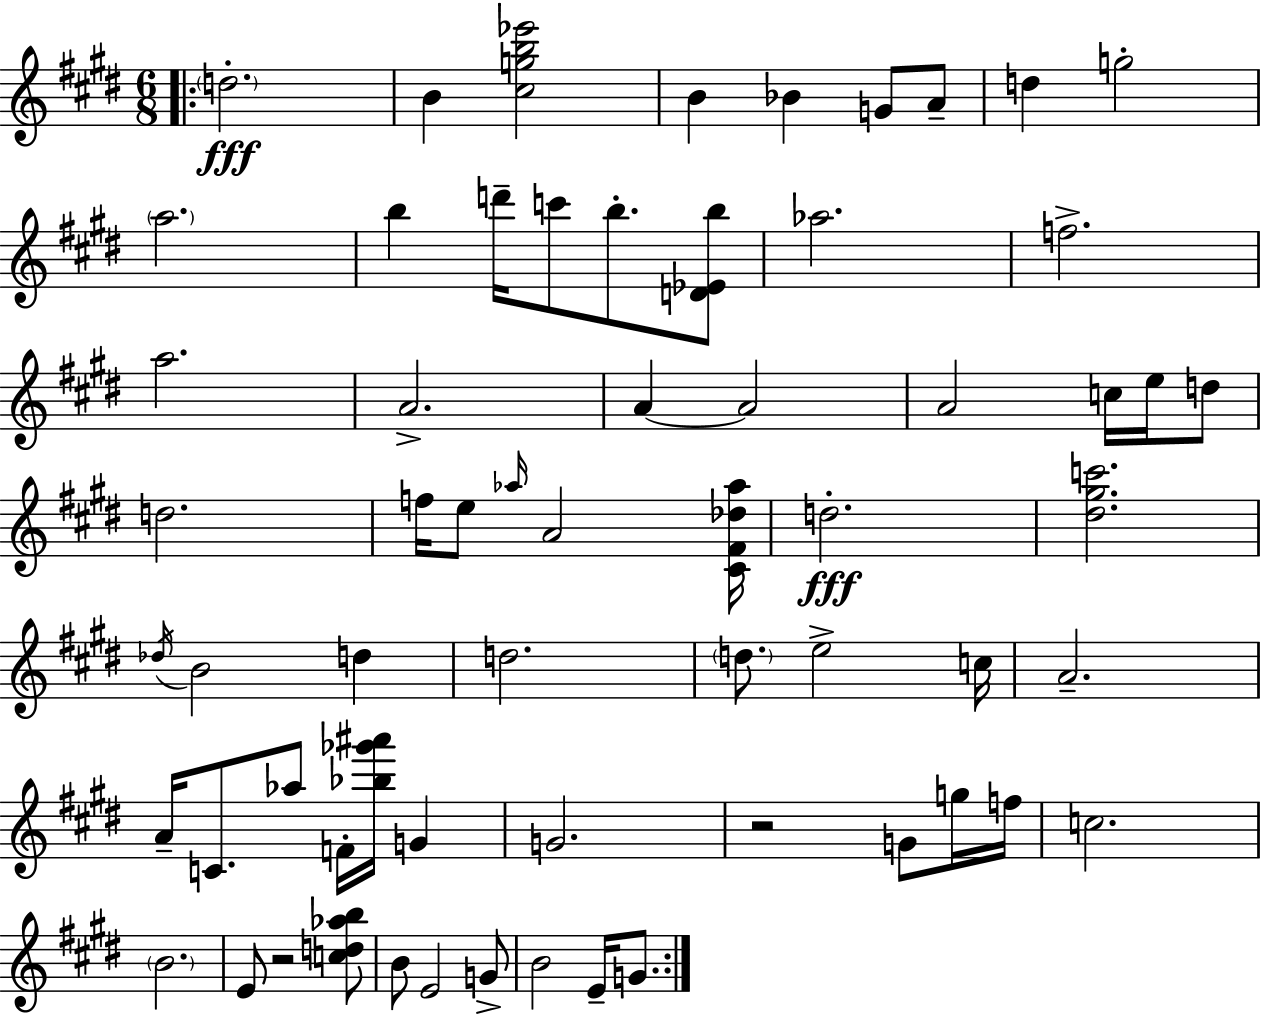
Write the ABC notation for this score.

X:1
T:
M:6/8
L:1/8
K:E
|: !fff!.=d6 | B2 [c=gb_e']4 | B2 _B2 =G !tenuto!A | =d2 .=g4 |
a6 | b2 !tenuto!=d'/2 =c' .b3/2 [=D_Eb] | _a6 | !accent!=f6 |
a6 | !accent!A6 | A2- A4 | A4 =c/2 e/2 =d |
=d6 | =f/2 e {_a/2} =A4 [C^F_d_a]/2 | !fff!.=d6 | [dg=c']6 |
{/_d/2} B4 =d2 | =d6 | =d3/2 !accent!e4 =c/2 | !tenuto!A6 |
!tenuto!A/2 =C3/2 _a .=F/2 [_b_g'^a']/2 =G2 | =G6 | z4 =G =g/2 =f/2 | =c6 |
B6 | E z4 [=c=d_ab] | B E4 !accent!=G | B4 !tenuto!E/2 =G3/2 :|